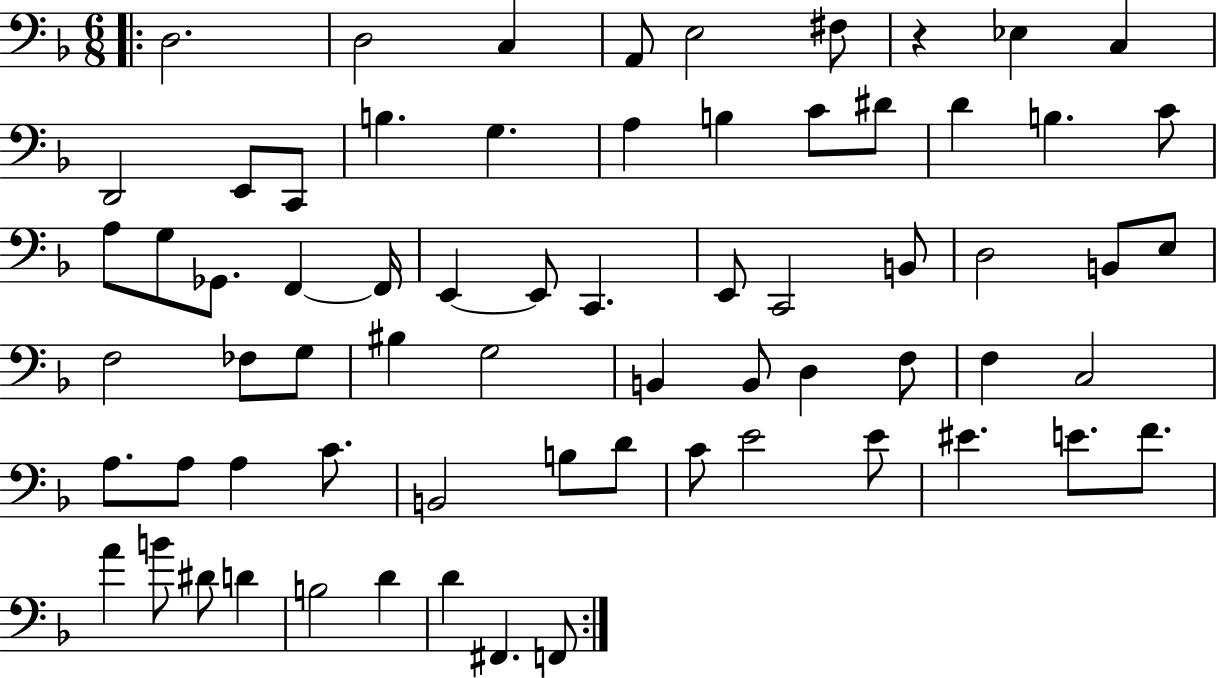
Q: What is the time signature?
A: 6/8